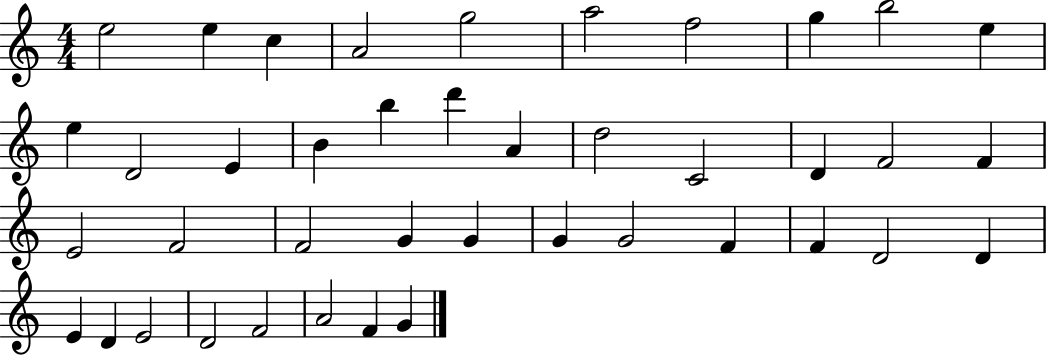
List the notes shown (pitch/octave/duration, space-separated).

E5/h E5/q C5/q A4/h G5/h A5/h F5/h G5/q B5/h E5/q E5/q D4/h E4/q B4/q B5/q D6/q A4/q D5/h C4/h D4/q F4/h F4/q E4/h F4/h F4/h G4/q G4/q G4/q G4/h F4/q F4/q D4/h D4/q E4/q D4/q E4/h D4/h F4/h A4/h F4/q G4/q